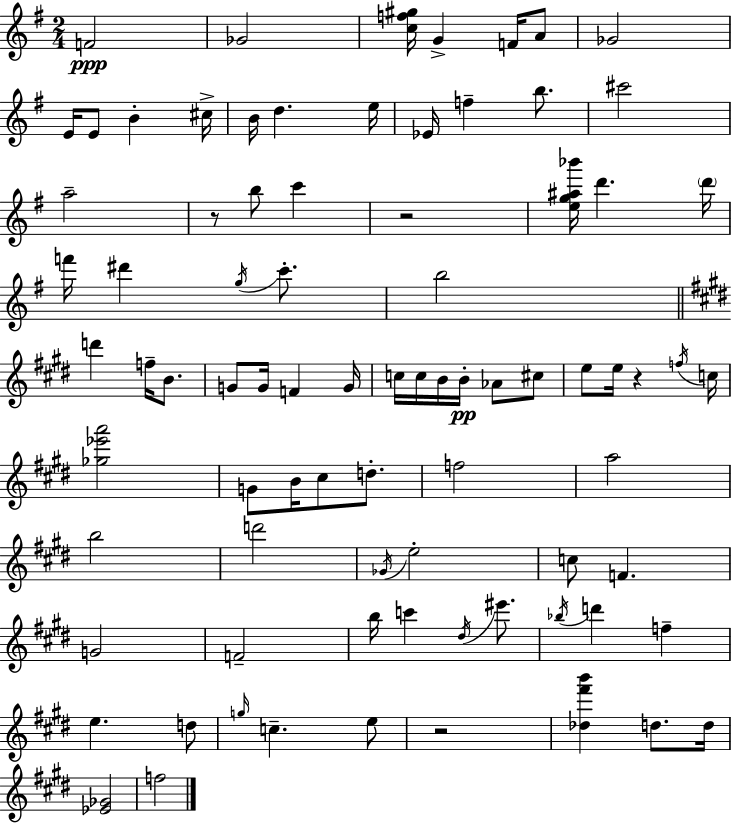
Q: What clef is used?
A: treble